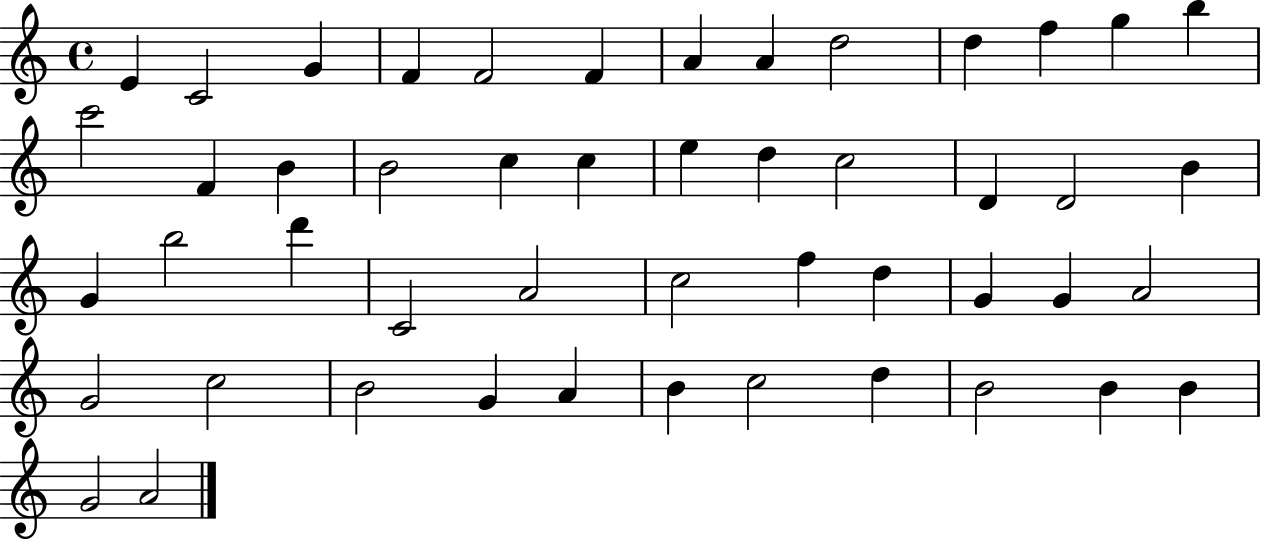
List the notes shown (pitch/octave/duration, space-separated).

E4/q C4/h G4/q F4/q F4/h F4/q A4/q A4/q D5/h D5/q F5/q G5/q B5/q C6/h F4/q B4/q B4/h C5/q C5/q E5/q D5/q C5/h D4/q D4/h B4/q G4/q B5/h D6/q C4/h A4/h C5/h F5/q D5/q G4/q G4/q A4/h G4/h C5/h B4/h G4/q A4/q B4/q C5/h D5/q B4/h B4/q B4/q G4/h A4/h